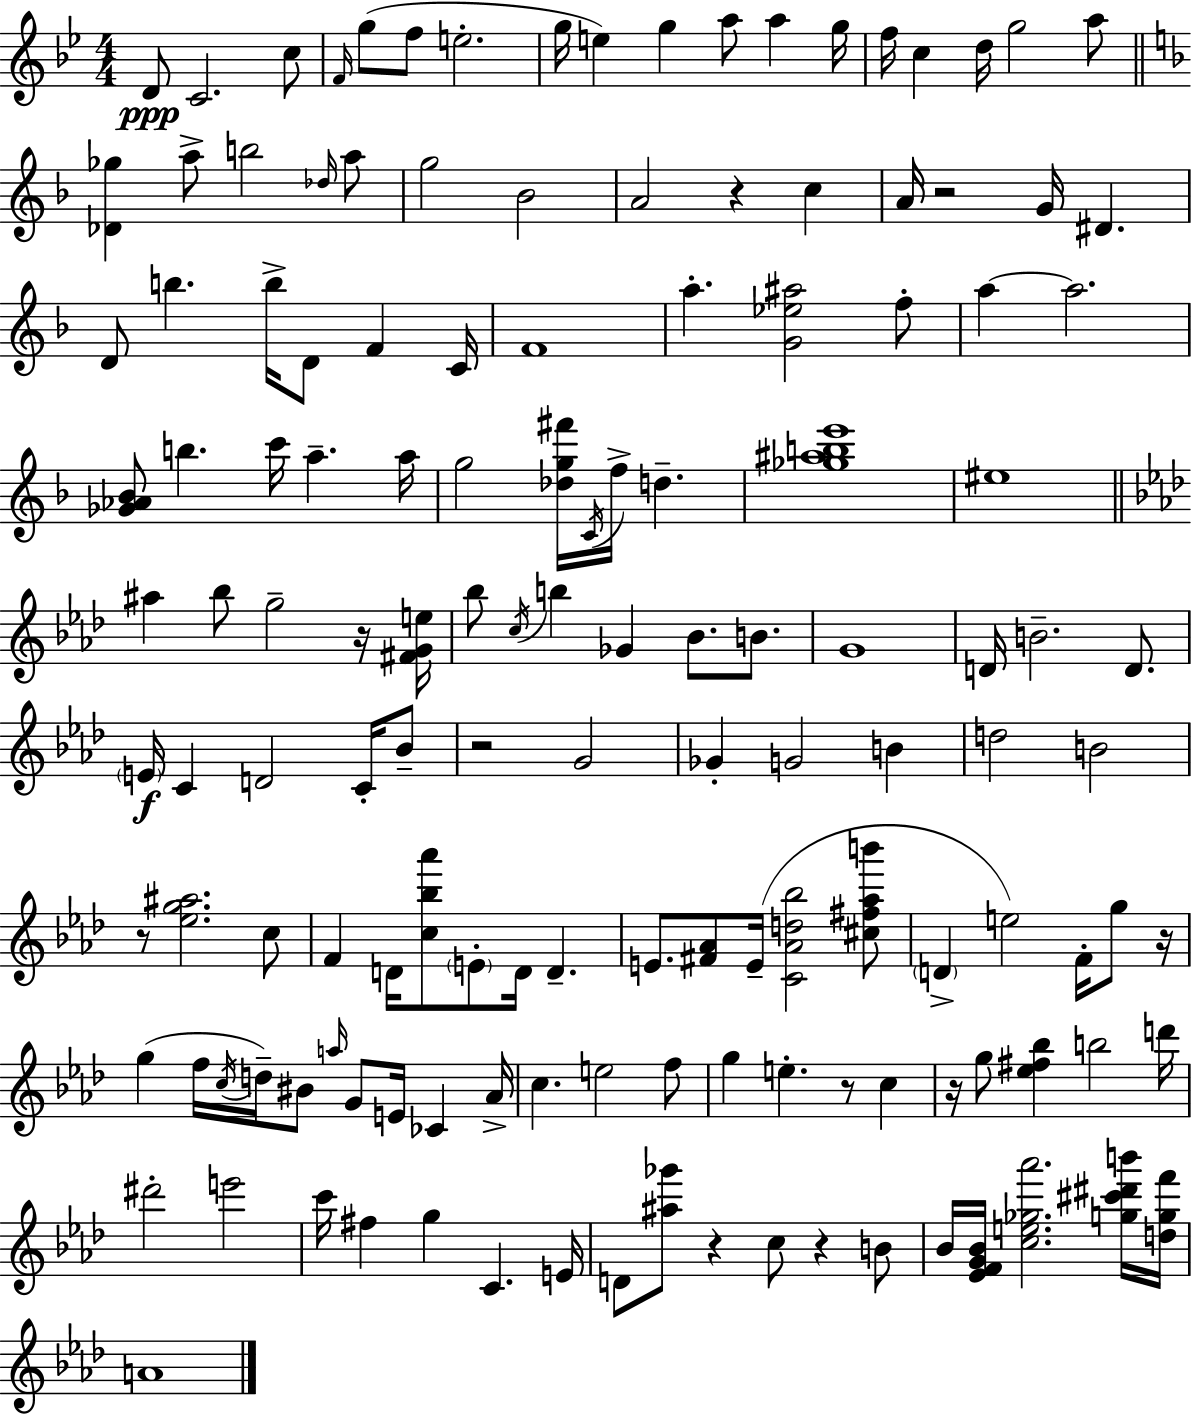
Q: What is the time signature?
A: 4/4